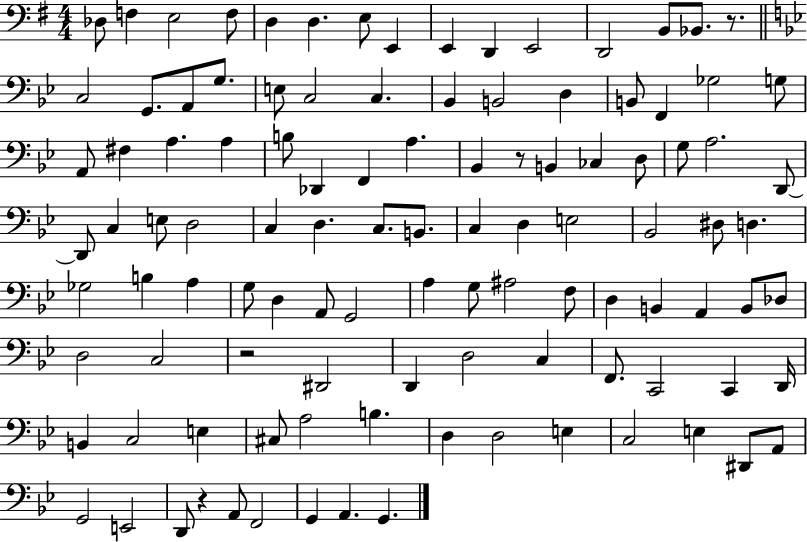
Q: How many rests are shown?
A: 4